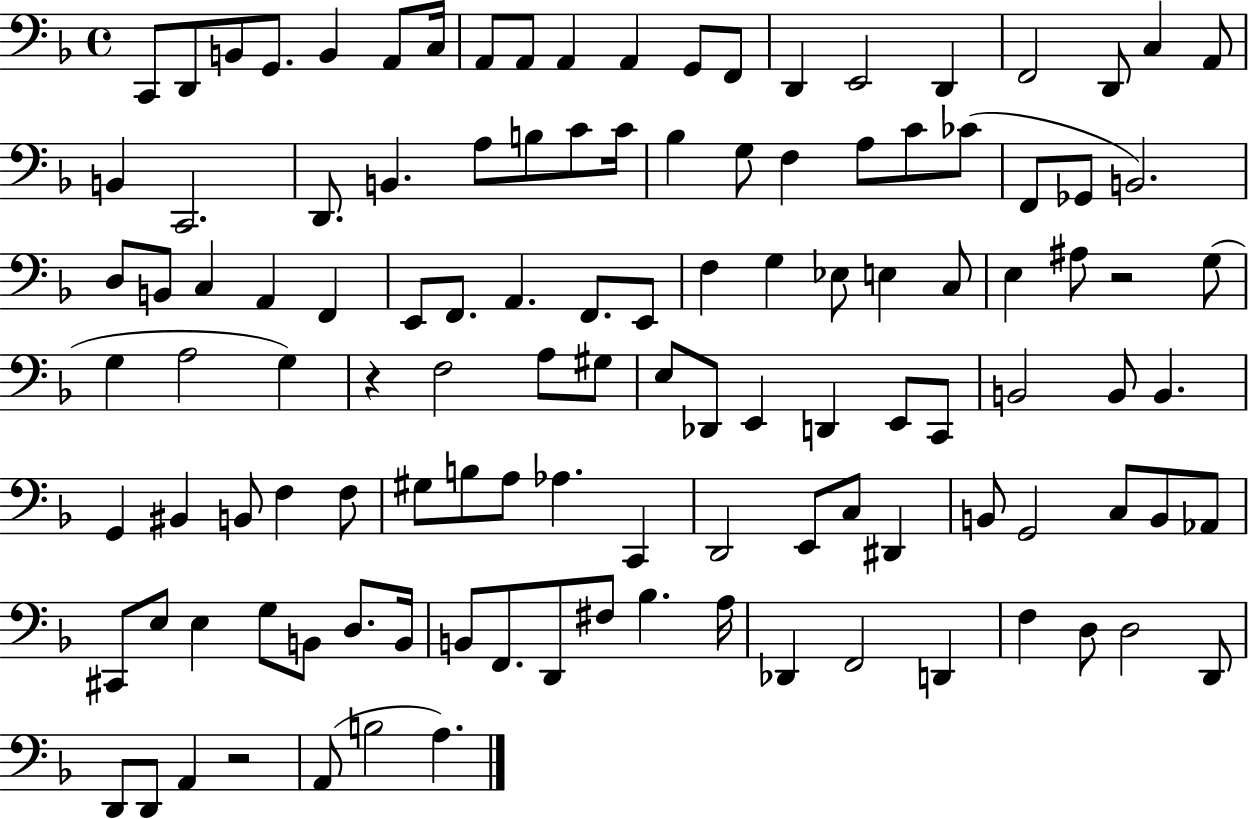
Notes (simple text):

C2/e D2/e B2/e G2/e. B2/q A2/e C3/s A2/e A2/e A2/q A2/q G2/e F2/e D2/q E2/h D2/q F2/h D2/e C3/q A2/e B2/q C2/h. D2/e. B2/q. A3/e B3/e C4/e C4/s Bb3/q G3/e F3/q A3/e C4/e Cb4/e F2/e Gb2/e B2/h. D3/e B2/e C3/q A2/q F2/q E2/e F2/e. A2/q. F2/e. E2/e F3/q G3/q Eb3/e E3/q C3/e E3/q A#3/e R/h G3/e G3/q A3/h G3/q R/q F3/h A3/e G#3/e E3/e Db2/e E2/q D2/q E2/e C2/e B2/h B2/e B2/q. G2/q B#2/q B2/e F3/q F3/e G#3/e B3/e A3/e Ab3/q. C2/q D2/h E2/e C3/e D#2/q B2/e G2/h C3/e B2/e Ab2/e C#2/e E3/e E3/q G3/e B2/e D3/e. B2/s B2/e F2/e. D2/e F#3/e Bb3/q. A3/s Db2/q F2/h D2/q F3/q D3/e D3/h D2/e D2/e D2/e A2/q R/h A2/e B3/h A3/q.